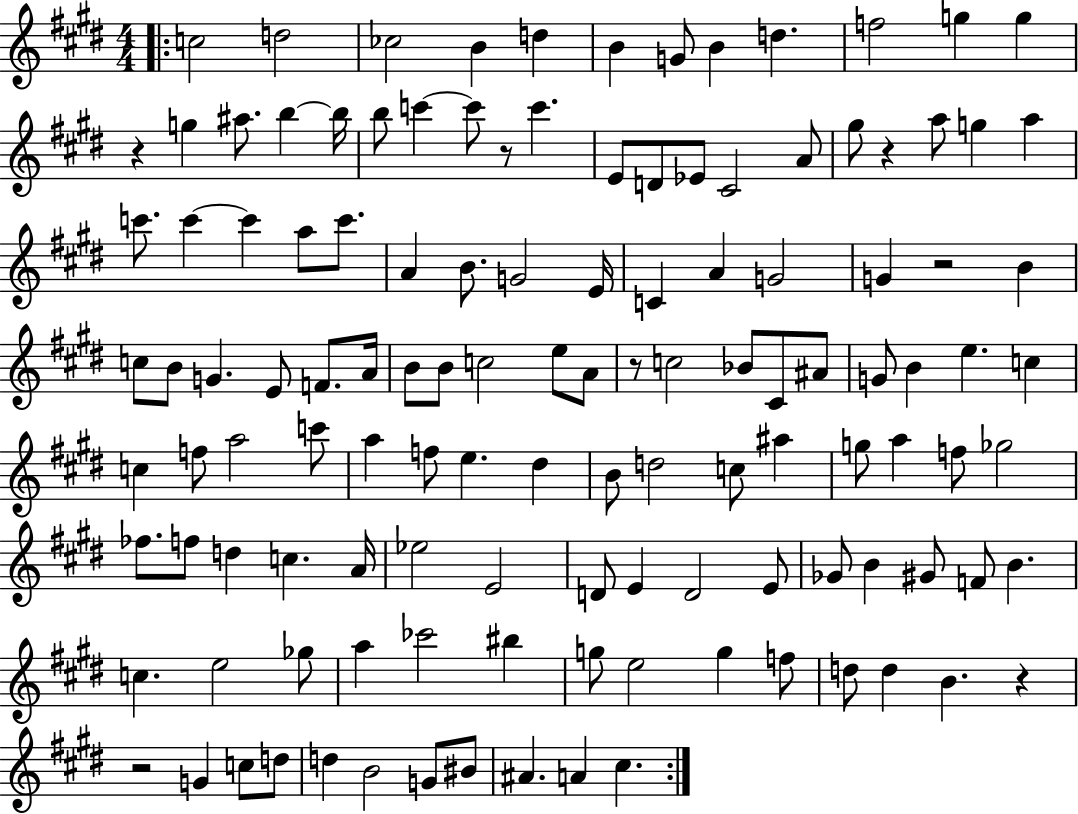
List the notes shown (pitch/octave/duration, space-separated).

C5/h D5/h Cb5/h B4/q D5/q B4/q G4/e B4/q D5/q. F5/h G5/q G5/q R/q G5/q A#5/e. B5/q B5/s B5/e C6/q C6/e R/e C6/q. E4/e D4/e Eb4/e C#4/h A4/e G#5/e R/q A5/e G5/q A5/q C6/e. C6/q C6/q A5/e C6/e. A4/q B4/e. G4/h E4/s C4/q A4/q G4/h G4/q R/h B4/q C5/e B4/e G4/q. E4/e F4/e. A4/s B4/e B4/e C5/h E5/e A4/e R/e C5/h Bb4/e C#4/e A#4/e G4/e B4/q E5/q. C5/q C5/q F5/e A5/h C6/e A5/q F5/e E5/q. D#5/q B4/e D5/h C5/e A#5/q G5/e A5/q F5/e Gb5/h Fb5/e. F5/e D5/q C5/q. A4/s Eb5/h E4/h D4/e E4/q D4/h E4/e Gb4/e B4/q G#4/e F4/e B4/q. C5/q. E5/h Gb5/e A5/q Cb6/h B#5/q G5/e E5/h G5/q F5/e D5/e D5/q B4/q. R/q R/h G4/q C5/e D5/e D5/q B4/h G4/e B#4/e A#4/q. A4/q C#5/q.